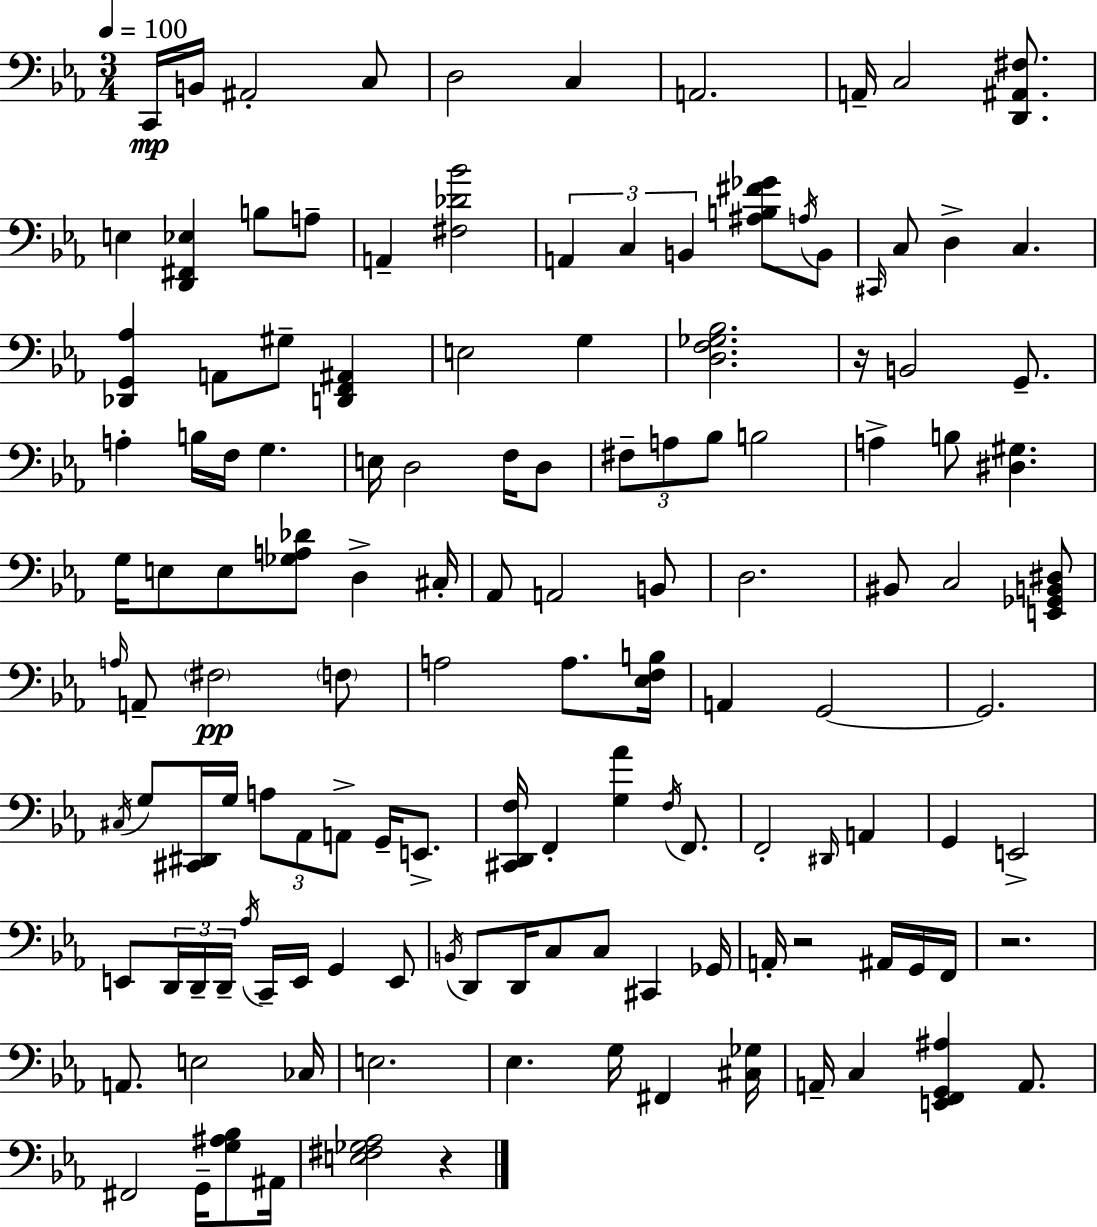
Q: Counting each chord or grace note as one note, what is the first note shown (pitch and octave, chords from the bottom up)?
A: C2